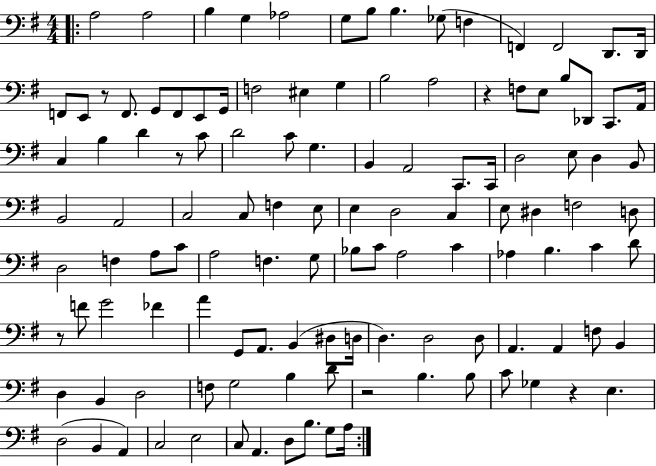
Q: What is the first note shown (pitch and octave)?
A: A3